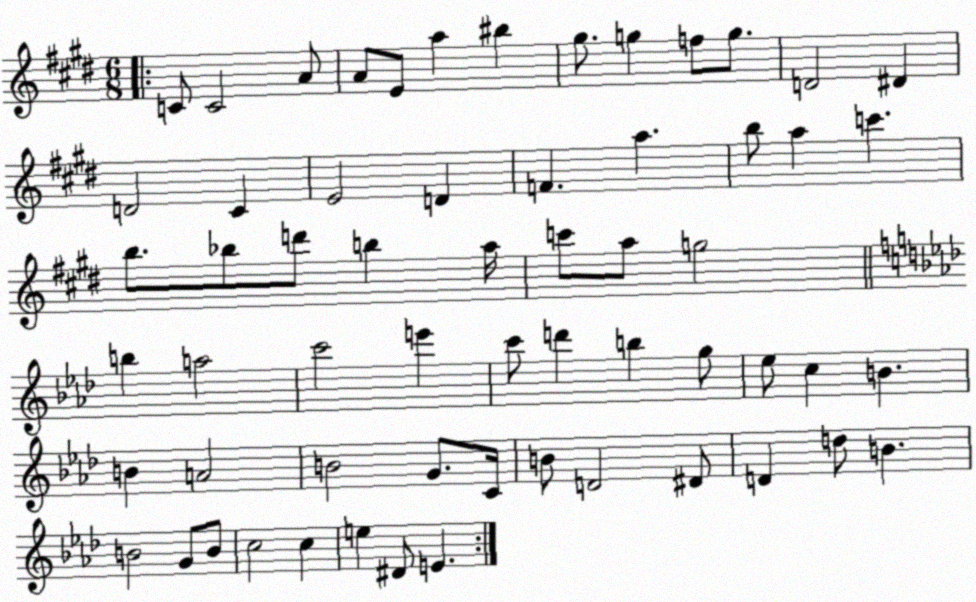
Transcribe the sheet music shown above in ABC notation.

X:1
T:
M:6/8
L:1/8
K:E
|: =C =C4 A | A E a2 ^b2 | g3/2 =g2 =f =g3/2 | =D4 ^D2 |
=D4 C2 | E4 =D2 | =F3 a3 | b a2 =c'3 |
b3/2 _b =d' =b2 a/2 | =c' a =g4 ||
K:Ab
=b2 =a4 | c'4 =e'2 | c' =d'2 =b2 g | e c2 =B3 |
=B2 =A4 | =B4 G3/2 C/2 | =B =D4 ^D | =D2 =d =B3 |
=B4 G =B | c4 c2 | =e2 ^D =E3 :|